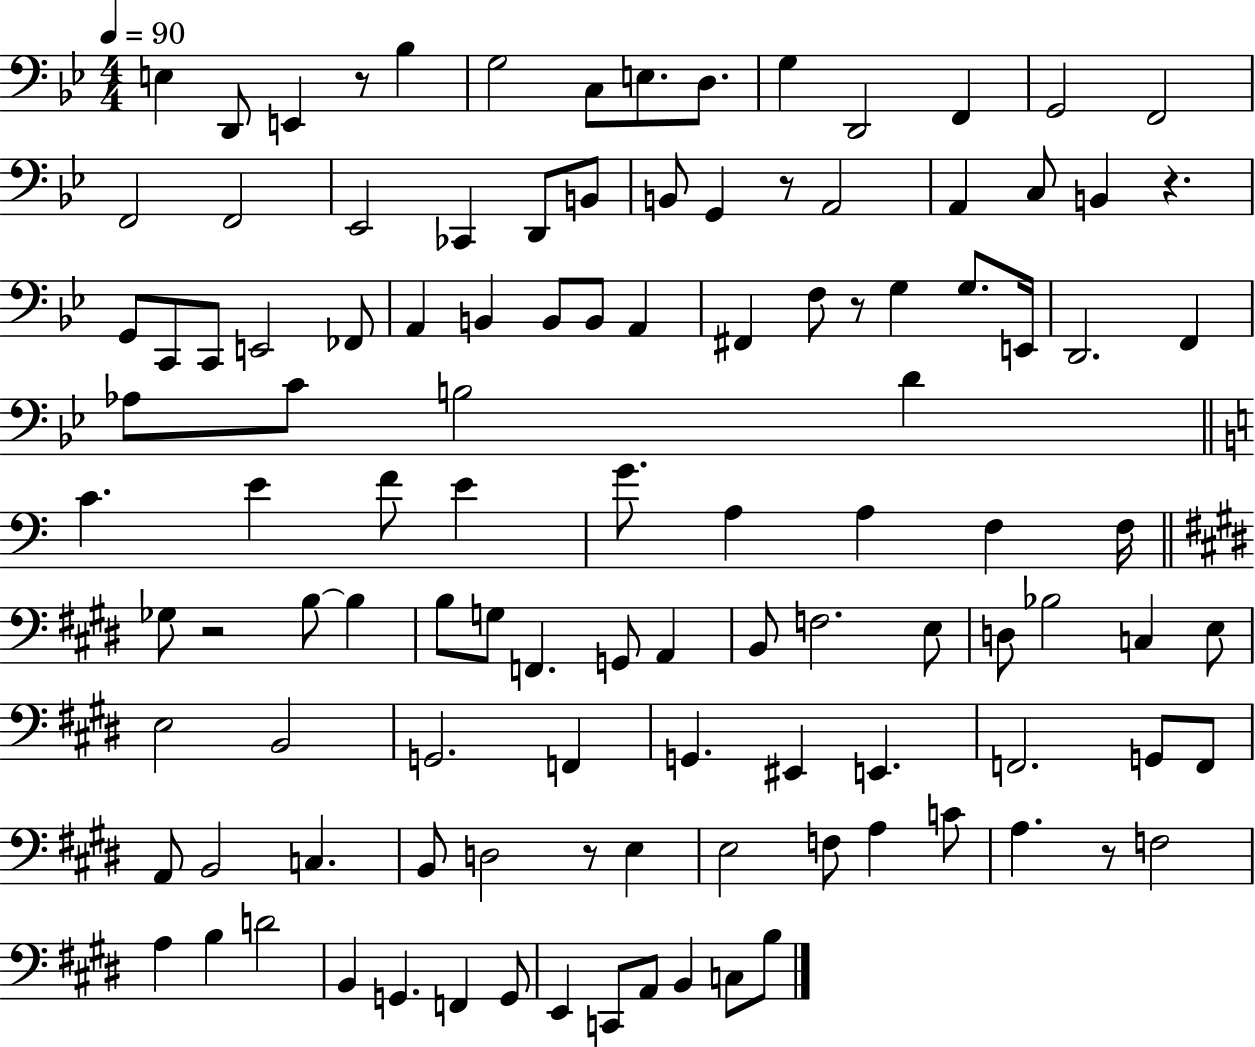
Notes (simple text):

E3/q D2/e E2/q R/e Bb3/q G3/h C3/e E3/e. D3/e. G3/q D2/h F2/q G2/h F2/h F2/h F2/h Eb2/h Cb2/q D2/e B2/e B2/e G2/q R/e A2/h A2/q C3/e B2/q R/q. G2/e C2/e C2/e E2/h Fb2/e A2/q B2/q B2/e B2/e A2/q F#2/q F3/e R/e G3/q G3/e. E2/s D2/h. F2/q Ab3/e C4/e B3/h D4/q C4/q. E4/q F4/e E4/q G4/e. A3/q A3/q F3/q F3/s Gb3/e R/h B3/e B3/q B3/e G3/e F2/q. G2/e A2/q B2/e F3/h. E3/e D3/e Bb3/h C3/q E3/e E3/h B2/h G2/h. F2/q G2/q. E#2/q E2/q. F2/h. G2/e F2/e A2/e B2/h C3/q. B2/e D3/h R/e E3/q E3/h F3/e A3/q C4/e A3/q. R/e F3/h A3/q B3/q D4/h B2/q G2/q. F2/q G2/e E2/q C2/e A2/e B2/q C3/e B3/e